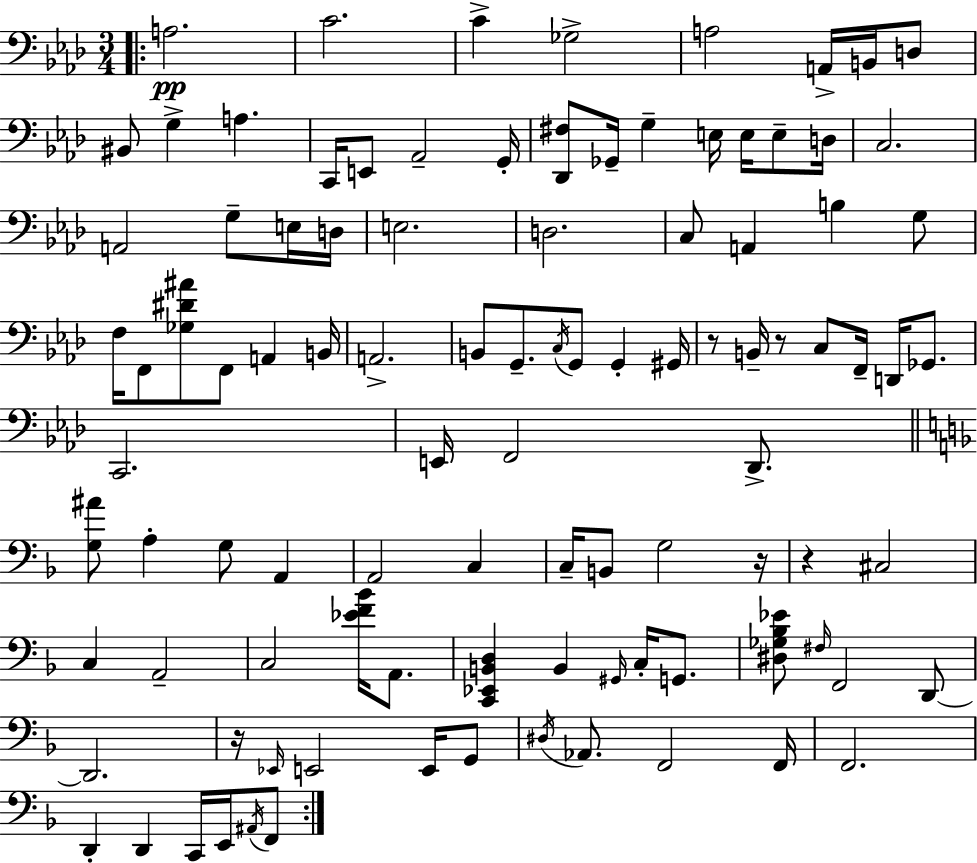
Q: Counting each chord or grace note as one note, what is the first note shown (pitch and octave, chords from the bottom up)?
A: A3